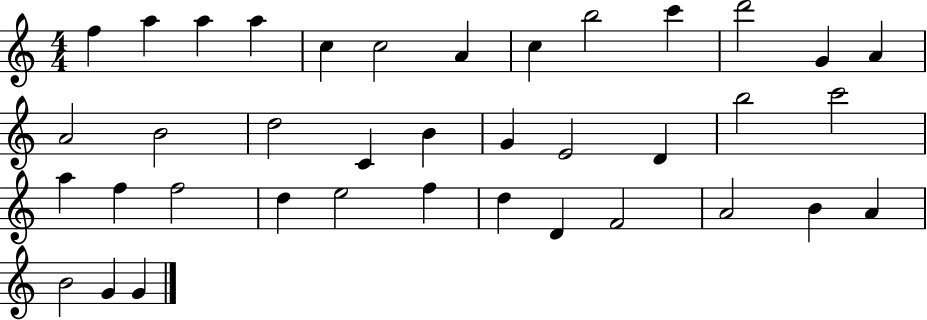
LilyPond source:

{
  \clef treble
  \numericTimeSignature
  \time 4/4
  \key c \major
  f''4 a''4 a''4 a''4 | c''4 c''2 a'4 | c''4 b''2 c'''4 | d'''2 g'4 a'4 | \break a'2 b'2 | d''2 c'4 b'4 | g'4 e'2 d'4 | b''2 c'''2 | \break a''4 f''4 f''2 | d''4 e''2 f''4 | d''4 d'4 f'2 | a'2 b'4 a'4 | \break b'2 g'4 g'4 | \bar "|."
}